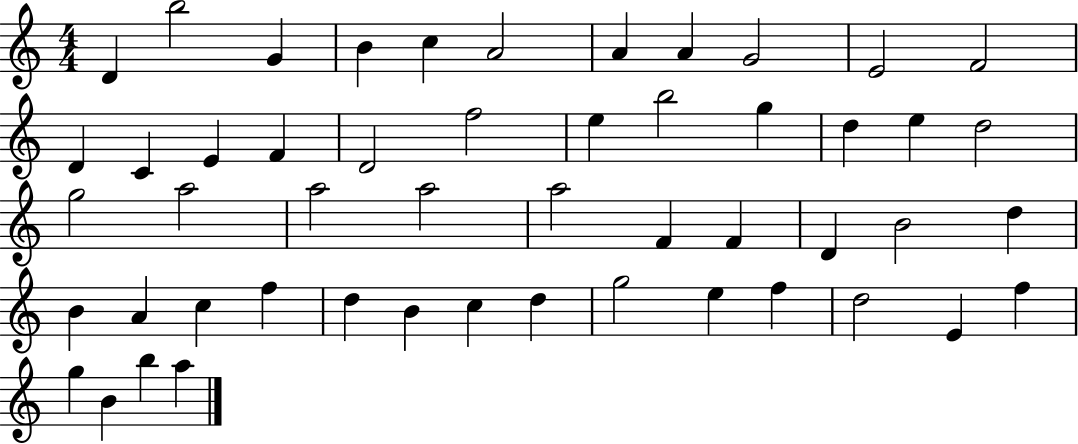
D4/q B5/h G4/q B4/q C5/q A4/h A4/q A4/q G4/h E4/h F4/h D4/q C4/q E4/q F4/q D4/h F5/h E5/q B5/h G5/q D5/q E5/q D5/h G5/h A5/h A5/h A5/h A5/h F4/q F4/q D4/q B4/h D5/q B4/q A4/q C5/q F5/q D5/q B4/q C5/q D5/q G5/h E5/q F5/q D5/h E4/q F5/q G5/q B4/q B5/q A5/q